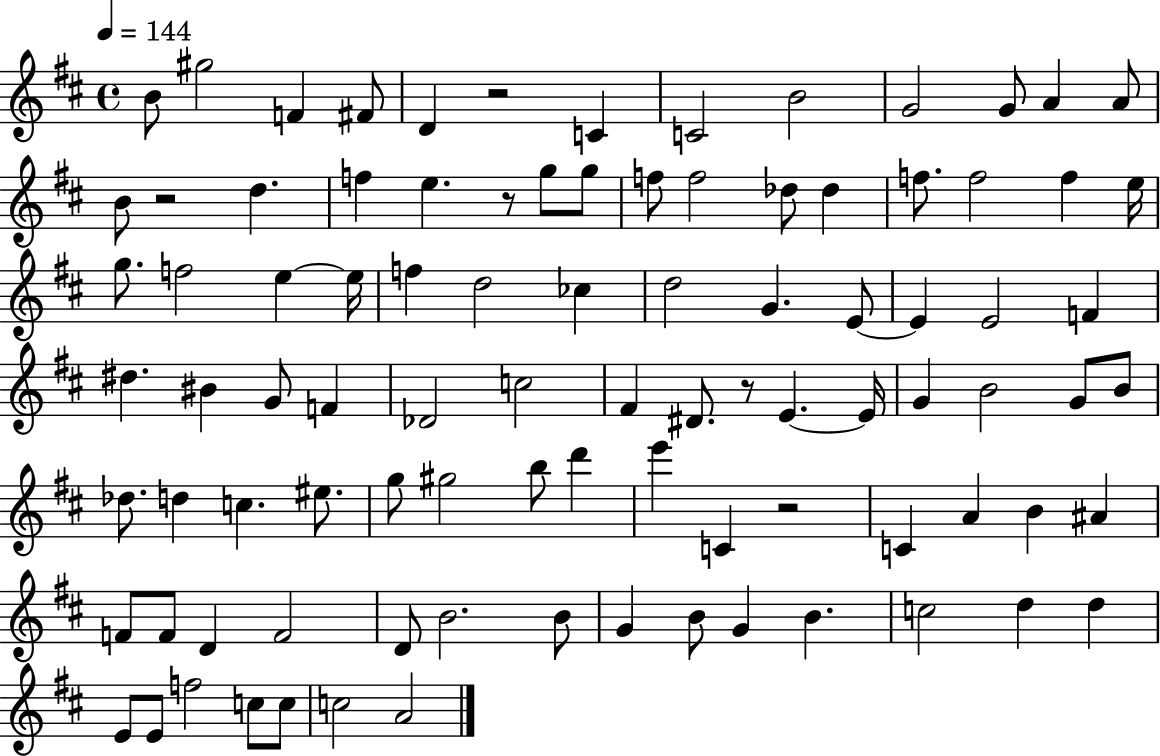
{
  \clef treble
  \time 4/4
  \defaultTimeSignature
  \key d \major
  \tempo 4 = 144
  b'8 gis''2 f'4 fis'8 | d'4 r2 c'4 | c'2 b'2 | g'2 g'8 a'4 a'8 | \break b'8 r2 d''4. | f''4 e''4. r8 g''8 g''8 | f''8 f''2 des''8 des''4 | f''8. f''2 f''4 e''16 | \break g''8. f''2 e''4~ e''16 | f''4 d''2 ces''4 | d''2 g'4. e'8~ | e'4 e'2 f'4 | \break dis''4. bis'4 g'8 f'4 | des'2 c''2 | fis'4 dis'8. r8 e'4.~ e'16 | g'4 b'2 g'8 b'8 | \break des''8. d''4 c''4. eis''8. | g''8 gis''2 b''8 d'''4 | e'''4 c'4 r2 | c'4 a'4 b'4 ais'4 | \break f'8 f'8 d'4 f'2 | d'8 b'2. b'8 | g'4 b'8 g'4 b'4. | c''2 d''4 d''4 | \break e'8 e'8 f''2 c''8 c''8 | c''2 a'2 | \bar "|."
}